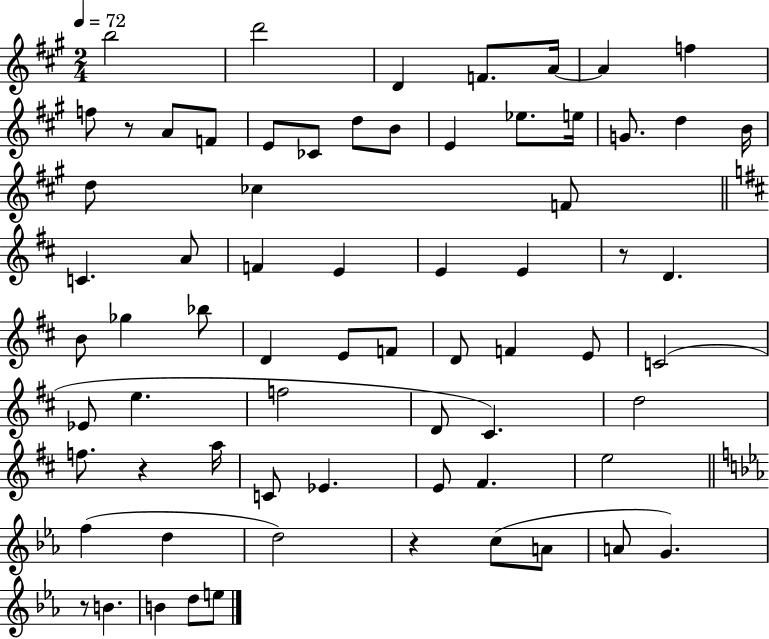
{
  \clef treble
  \numericTimeSignature
  \time 2/4
  \key a \major
  \tempo 4 = 72
  b''2 | d'''2 | d'4 f'8. a'16~ | a'4 f''4 | \break f''8 r8 a'8 f'8 | e'8 ces'8 d''8 b'8 | e'4 ees''8. e''16 | g'8. d''4 b'16 | \break d''8 ces''4 f'8 | \bar "||" \break \key b \minor c'4. a'8 | f'4 e'4 | e'4 e'4 | r8 d'4. | \break b'8 ges''4 bes''8 | d'4 e'8 f'8 | d'8 f'4 e'8 | c'2( | \break ees'8 e''4. | f''2 | d'8 cis'4.) | d''2 | \break f''8. r4 a''16 | c'8 ees'4. | e'8 fis'4. | e''2 | \break \bar "||" \break \key ees \major f''4( d''4 | d''2) | r4 c''8( a'8 | a'8 g'4.) | \break r8 b'4. | b'4 d''8 e''8 | \bar "|."
}